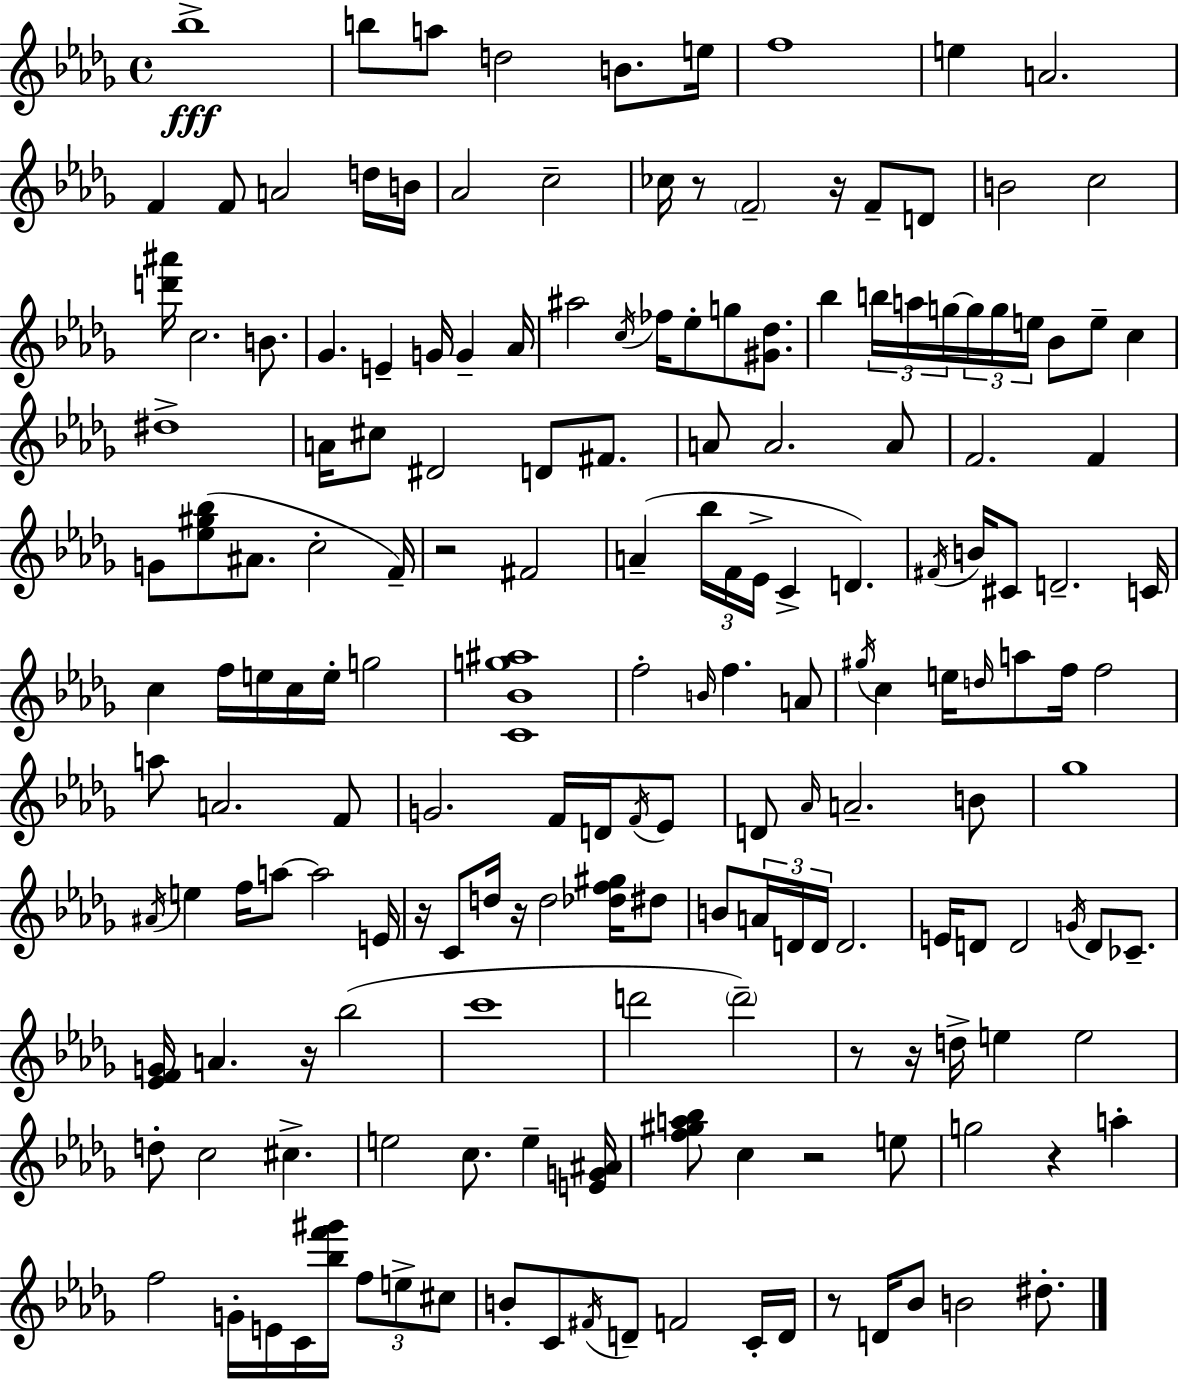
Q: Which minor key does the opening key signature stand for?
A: Bb minor